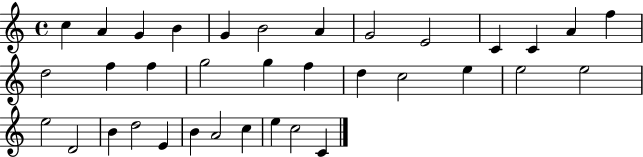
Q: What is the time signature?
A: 4/4